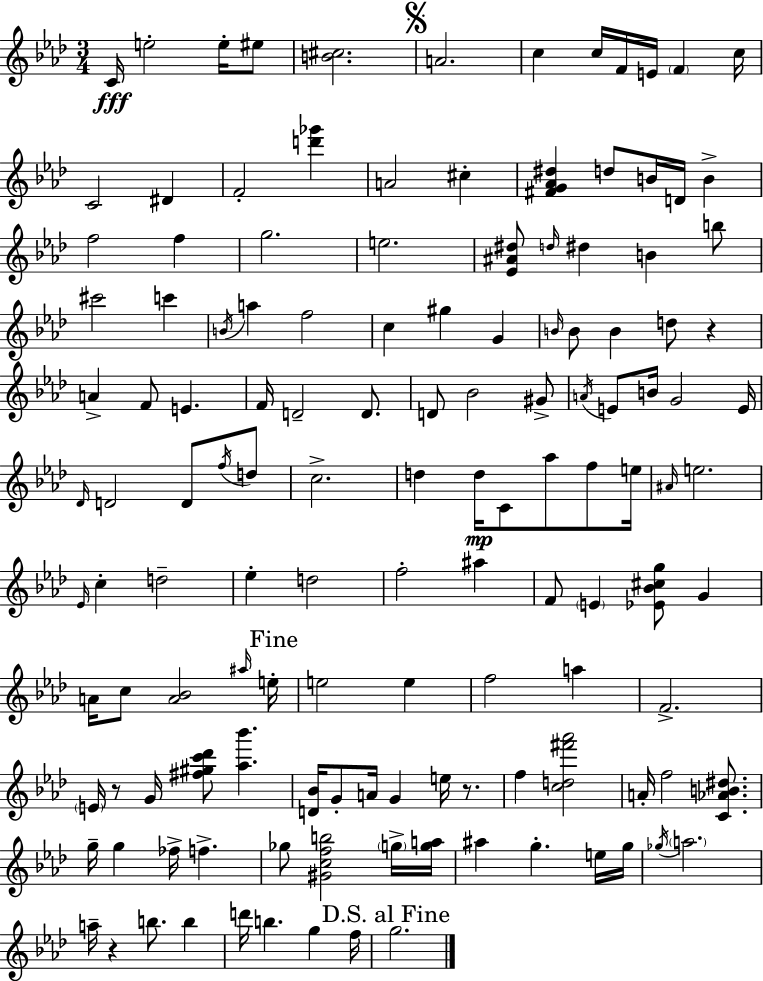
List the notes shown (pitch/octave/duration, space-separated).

C4/s E5/h E5/s E#5/e [B4,C#5]/h. A4/h. C5/q C5/s F4/s E4/s F4/q C5/s C4/h D#4/q F4/h [D6,Gb6]/q A4/h C#5/q [F#4,G4,Ab4,D#5]/q D5/e B4/s D4/s B4/q F5/h F5/q G5/h. E5/h. [Eb4,A#4,D#5]/e {D5/s} D#5/q B4/q B5/e C#6/h C6/q {B4/s} A5/q F5/h C5/q G#5/q G4/q {B4/s} B4/e B4/q D5/e R/q A4/q F4/e E4/q. F4/s D4/h D4/e. D4/e Bb4/h G#4/e {A4/s} E4/e B4/s G4/h E4/s {Db4/s} D4/h D4/e {F5/s} D5/e C5/h. D5/q D5/s C4/e Ab5/e F5/e E5/s {A#4/s} E5/h. {Eb4/s} C5/q D5/h Eb5/q D5/h F5/h A#5/q F4/e E4/q [Eb4,Bb4,C#5,G5]/e G4/q A4/s C5/e [A4,Bb4]/h {A#5/s} E5/s E5/h E5/q F5/h A5/q F4/h. E4/s R/e G4/s [F#5,G#5,C6,Db6]/e [Ab5,Bb6]/q. [D4,Bb4]/s G4/e A4/s G4/q E5/s R/e. F5/q [C5,D5,F#6,Ab6]/h A4/s F5/h [C4,Ab4,B4,D#5]/e. G5/s G5/q Fb5/s F5/q. Gb5/e [G#4,C5,F5,B5]/h G5/s [G5,A5]/s A#5/q G5/q. E5/s G5/s {Gb5/s} A5/h. A5/s R/q B5/e. B5/q D6/s B5/q. G5/q F5/s G5/h.